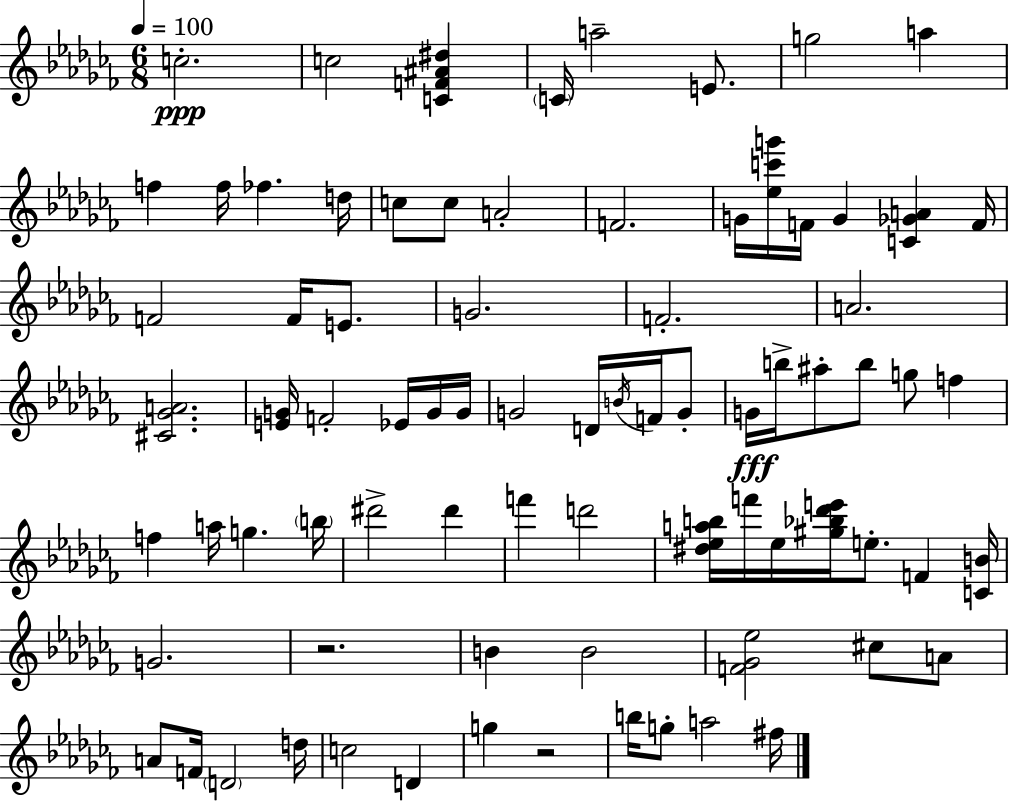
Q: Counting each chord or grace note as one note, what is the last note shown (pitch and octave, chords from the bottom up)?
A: F#5